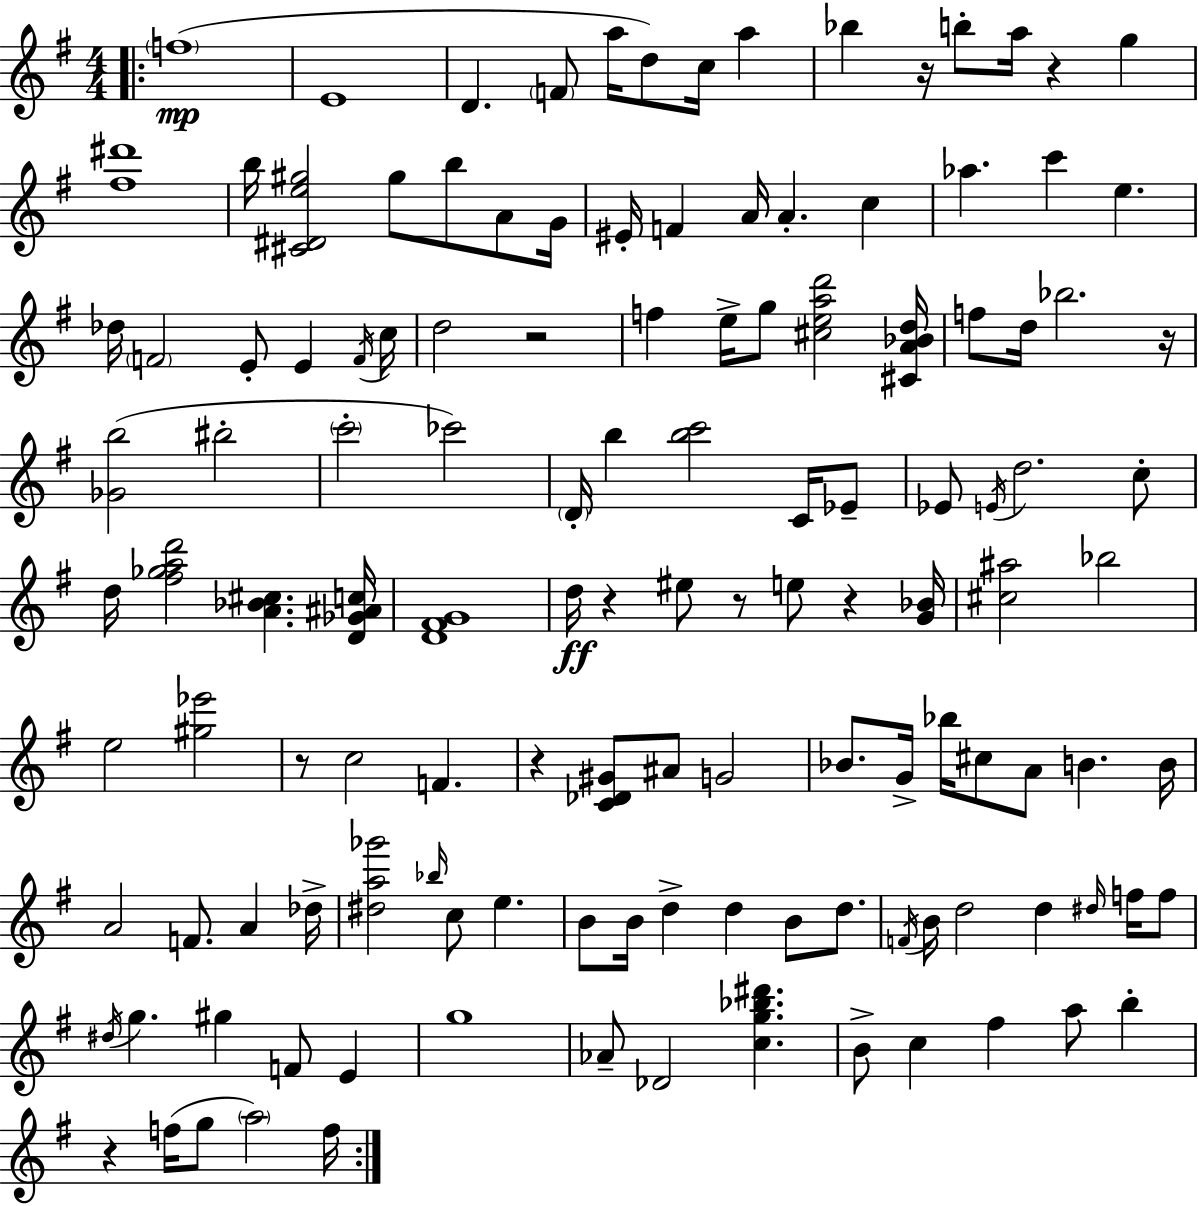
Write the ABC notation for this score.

X:1
T:
M:4/4
L:1/8
K:Em
|: (!mp!=f8 | E8 | D3 =F a/2 d) c/2 a2 | _b2 z/2 .=b a/2 z2 g2 |
[f^d']8 | b/2 [^C^De^g]4 ^g b A =G/2 | .^E/2 =F2 A/2 .A3 c2 | _a3 c'2 e3 |
_d/2 =F4 .E E2 {/=F/2} c/2 | d4 z4 | =f2 !accent!e/2 g [^cead']4 [^CA_Bd]/2 | =f d/2 _b6 z/2 |
([_Gb]4 .^b4 | .c'4 _c'4) | .D/2 b2 [bc']4 C/2 !tenuto!_E | _E {/=E/2} d6 .c |
d/2 [f_gad']4 [A_B^c]3 [D_G^A=c]/2 | [DFG]8 | !ff!d/2 z2 ^e z =e z2 [G_B]/2 | [^c^a]4 _b4 |
e4 [^g_e']4 | z c4 =F3 | z2 [C_D^G] ^A =G4 | _B3/2 !accent!G/2 _b/2 ^c A =B3 =B/2 |
A4 =F3/2 A2 !accent!_d/2 | [^da_g']4 {_b/2} c e3 | B B/2 !accent!d2 d2 B d3/2 | {/=F/2} B/2 d4 d2 {^d/2} =f/2 =f |
{/^d/2} g3 ^g2 =F E2 | g8 | !tenuto!_A _D4 [cg_b^d']3 | !accent!B c2 f2 a .b2 |
z2 (=f/2 g a4) =f/2 :|